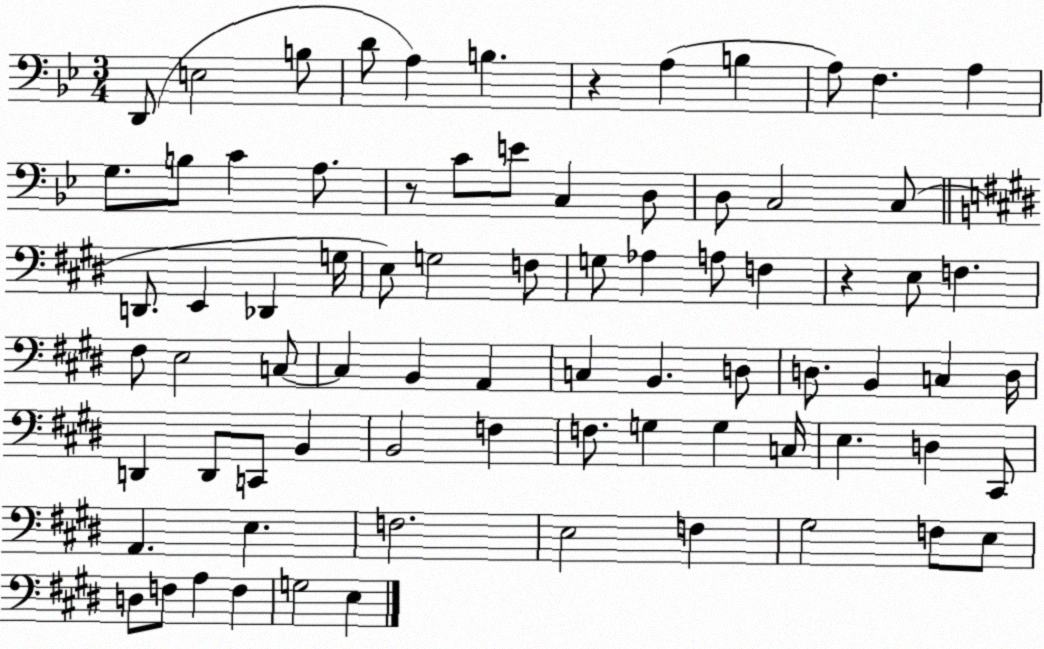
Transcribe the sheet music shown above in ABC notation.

X:1
T:
M:3/4
L:1/8
K:Bb clef=bass
(D,, =E,4 =B, | D A,2) =B,3 | z2 (A,2 =B,2 | A,) F,3 A,2 |
G,3/2 =B, C2 A,3/2 | z C =E C,2 D, | D, C,4 (C, ||
K:E clef=bass
=D,,3/2 E,,2 _D,,2 =G,/2 | E,) =G,4 =F, | =G, _A,2 =A, =F,2 | z2 E, =F,3 |
F, E,4 =C,- | =C,2 B,,2 A,,2 | =C,2 B,,3 =D, | =D,3/2 B,,2 =C,2 =D,/2 |
=D,,2 =D,, =C,, B,,2 | B,,4 =F,2 | =F,3/2 =G,2 =G,2 =C,/2 | E,3 =D,2 C,, |
A,,3 E,3 | =F,6 | E,4 =F,2 | G,4 =F, E, |
=D, =F, A,2 =F,2 | =G,4 E,2 |]